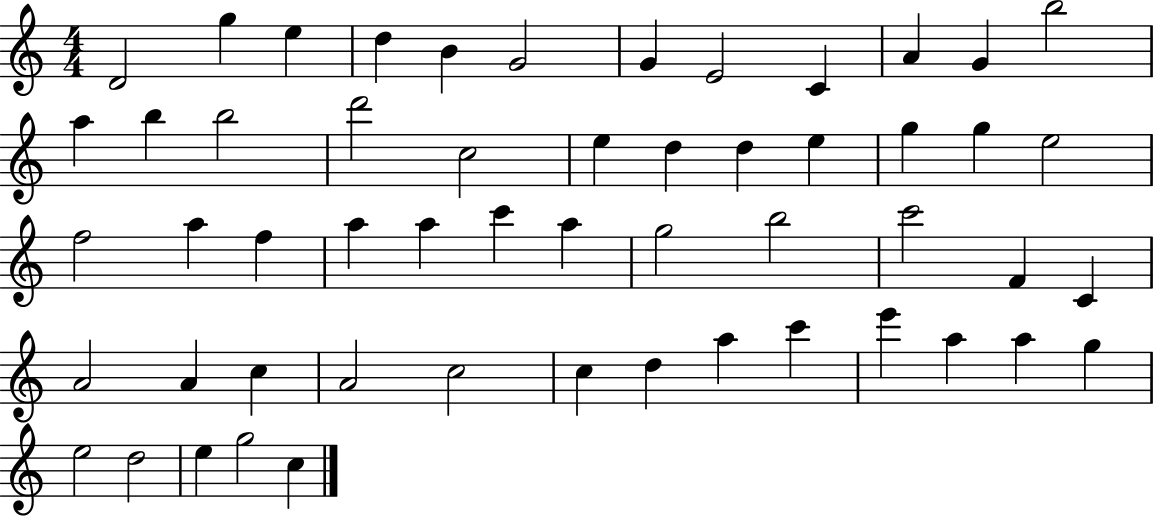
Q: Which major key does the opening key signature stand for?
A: C major